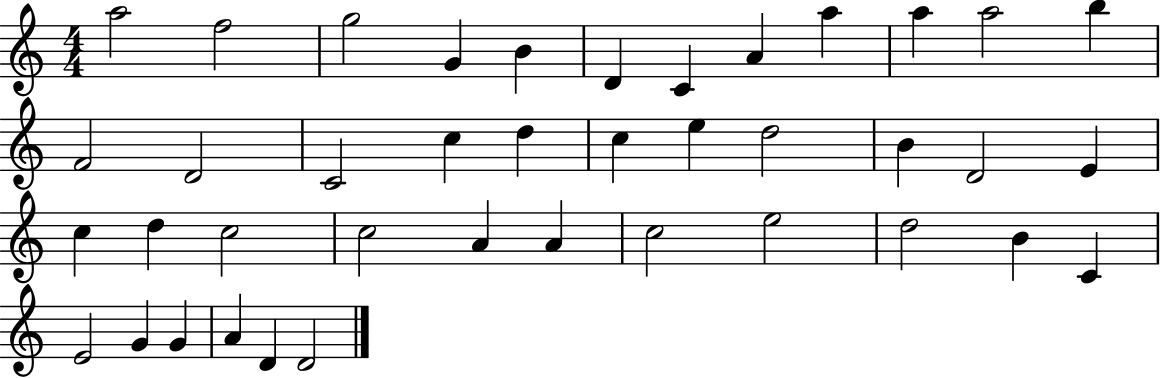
A5/h F5/h G5/h G4/q B4/q D4/q C4/q A4/q A5/q A5/q A5/h B5/q F4/h D4/h C4/h C5/q D5/q C5/q E5/q D5/h B4/q D4/h E4/q C5/q D5/q C5/h C5/h A4/q A4/q C5/h E5/h D5/h B4/q C4/q E4/h G4/q G4/q A4/q D4/q D4/h